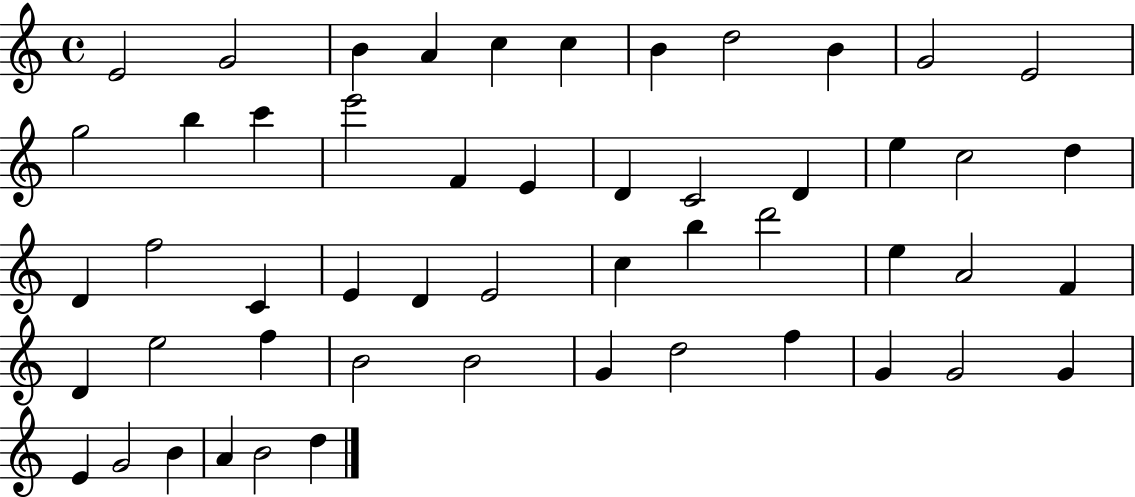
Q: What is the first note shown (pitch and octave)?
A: E4